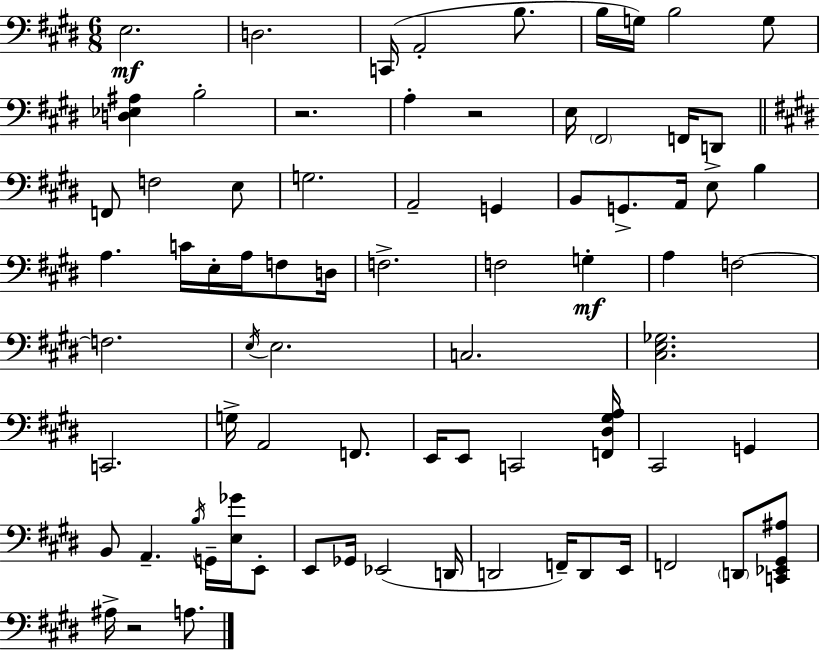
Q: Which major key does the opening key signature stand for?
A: E major